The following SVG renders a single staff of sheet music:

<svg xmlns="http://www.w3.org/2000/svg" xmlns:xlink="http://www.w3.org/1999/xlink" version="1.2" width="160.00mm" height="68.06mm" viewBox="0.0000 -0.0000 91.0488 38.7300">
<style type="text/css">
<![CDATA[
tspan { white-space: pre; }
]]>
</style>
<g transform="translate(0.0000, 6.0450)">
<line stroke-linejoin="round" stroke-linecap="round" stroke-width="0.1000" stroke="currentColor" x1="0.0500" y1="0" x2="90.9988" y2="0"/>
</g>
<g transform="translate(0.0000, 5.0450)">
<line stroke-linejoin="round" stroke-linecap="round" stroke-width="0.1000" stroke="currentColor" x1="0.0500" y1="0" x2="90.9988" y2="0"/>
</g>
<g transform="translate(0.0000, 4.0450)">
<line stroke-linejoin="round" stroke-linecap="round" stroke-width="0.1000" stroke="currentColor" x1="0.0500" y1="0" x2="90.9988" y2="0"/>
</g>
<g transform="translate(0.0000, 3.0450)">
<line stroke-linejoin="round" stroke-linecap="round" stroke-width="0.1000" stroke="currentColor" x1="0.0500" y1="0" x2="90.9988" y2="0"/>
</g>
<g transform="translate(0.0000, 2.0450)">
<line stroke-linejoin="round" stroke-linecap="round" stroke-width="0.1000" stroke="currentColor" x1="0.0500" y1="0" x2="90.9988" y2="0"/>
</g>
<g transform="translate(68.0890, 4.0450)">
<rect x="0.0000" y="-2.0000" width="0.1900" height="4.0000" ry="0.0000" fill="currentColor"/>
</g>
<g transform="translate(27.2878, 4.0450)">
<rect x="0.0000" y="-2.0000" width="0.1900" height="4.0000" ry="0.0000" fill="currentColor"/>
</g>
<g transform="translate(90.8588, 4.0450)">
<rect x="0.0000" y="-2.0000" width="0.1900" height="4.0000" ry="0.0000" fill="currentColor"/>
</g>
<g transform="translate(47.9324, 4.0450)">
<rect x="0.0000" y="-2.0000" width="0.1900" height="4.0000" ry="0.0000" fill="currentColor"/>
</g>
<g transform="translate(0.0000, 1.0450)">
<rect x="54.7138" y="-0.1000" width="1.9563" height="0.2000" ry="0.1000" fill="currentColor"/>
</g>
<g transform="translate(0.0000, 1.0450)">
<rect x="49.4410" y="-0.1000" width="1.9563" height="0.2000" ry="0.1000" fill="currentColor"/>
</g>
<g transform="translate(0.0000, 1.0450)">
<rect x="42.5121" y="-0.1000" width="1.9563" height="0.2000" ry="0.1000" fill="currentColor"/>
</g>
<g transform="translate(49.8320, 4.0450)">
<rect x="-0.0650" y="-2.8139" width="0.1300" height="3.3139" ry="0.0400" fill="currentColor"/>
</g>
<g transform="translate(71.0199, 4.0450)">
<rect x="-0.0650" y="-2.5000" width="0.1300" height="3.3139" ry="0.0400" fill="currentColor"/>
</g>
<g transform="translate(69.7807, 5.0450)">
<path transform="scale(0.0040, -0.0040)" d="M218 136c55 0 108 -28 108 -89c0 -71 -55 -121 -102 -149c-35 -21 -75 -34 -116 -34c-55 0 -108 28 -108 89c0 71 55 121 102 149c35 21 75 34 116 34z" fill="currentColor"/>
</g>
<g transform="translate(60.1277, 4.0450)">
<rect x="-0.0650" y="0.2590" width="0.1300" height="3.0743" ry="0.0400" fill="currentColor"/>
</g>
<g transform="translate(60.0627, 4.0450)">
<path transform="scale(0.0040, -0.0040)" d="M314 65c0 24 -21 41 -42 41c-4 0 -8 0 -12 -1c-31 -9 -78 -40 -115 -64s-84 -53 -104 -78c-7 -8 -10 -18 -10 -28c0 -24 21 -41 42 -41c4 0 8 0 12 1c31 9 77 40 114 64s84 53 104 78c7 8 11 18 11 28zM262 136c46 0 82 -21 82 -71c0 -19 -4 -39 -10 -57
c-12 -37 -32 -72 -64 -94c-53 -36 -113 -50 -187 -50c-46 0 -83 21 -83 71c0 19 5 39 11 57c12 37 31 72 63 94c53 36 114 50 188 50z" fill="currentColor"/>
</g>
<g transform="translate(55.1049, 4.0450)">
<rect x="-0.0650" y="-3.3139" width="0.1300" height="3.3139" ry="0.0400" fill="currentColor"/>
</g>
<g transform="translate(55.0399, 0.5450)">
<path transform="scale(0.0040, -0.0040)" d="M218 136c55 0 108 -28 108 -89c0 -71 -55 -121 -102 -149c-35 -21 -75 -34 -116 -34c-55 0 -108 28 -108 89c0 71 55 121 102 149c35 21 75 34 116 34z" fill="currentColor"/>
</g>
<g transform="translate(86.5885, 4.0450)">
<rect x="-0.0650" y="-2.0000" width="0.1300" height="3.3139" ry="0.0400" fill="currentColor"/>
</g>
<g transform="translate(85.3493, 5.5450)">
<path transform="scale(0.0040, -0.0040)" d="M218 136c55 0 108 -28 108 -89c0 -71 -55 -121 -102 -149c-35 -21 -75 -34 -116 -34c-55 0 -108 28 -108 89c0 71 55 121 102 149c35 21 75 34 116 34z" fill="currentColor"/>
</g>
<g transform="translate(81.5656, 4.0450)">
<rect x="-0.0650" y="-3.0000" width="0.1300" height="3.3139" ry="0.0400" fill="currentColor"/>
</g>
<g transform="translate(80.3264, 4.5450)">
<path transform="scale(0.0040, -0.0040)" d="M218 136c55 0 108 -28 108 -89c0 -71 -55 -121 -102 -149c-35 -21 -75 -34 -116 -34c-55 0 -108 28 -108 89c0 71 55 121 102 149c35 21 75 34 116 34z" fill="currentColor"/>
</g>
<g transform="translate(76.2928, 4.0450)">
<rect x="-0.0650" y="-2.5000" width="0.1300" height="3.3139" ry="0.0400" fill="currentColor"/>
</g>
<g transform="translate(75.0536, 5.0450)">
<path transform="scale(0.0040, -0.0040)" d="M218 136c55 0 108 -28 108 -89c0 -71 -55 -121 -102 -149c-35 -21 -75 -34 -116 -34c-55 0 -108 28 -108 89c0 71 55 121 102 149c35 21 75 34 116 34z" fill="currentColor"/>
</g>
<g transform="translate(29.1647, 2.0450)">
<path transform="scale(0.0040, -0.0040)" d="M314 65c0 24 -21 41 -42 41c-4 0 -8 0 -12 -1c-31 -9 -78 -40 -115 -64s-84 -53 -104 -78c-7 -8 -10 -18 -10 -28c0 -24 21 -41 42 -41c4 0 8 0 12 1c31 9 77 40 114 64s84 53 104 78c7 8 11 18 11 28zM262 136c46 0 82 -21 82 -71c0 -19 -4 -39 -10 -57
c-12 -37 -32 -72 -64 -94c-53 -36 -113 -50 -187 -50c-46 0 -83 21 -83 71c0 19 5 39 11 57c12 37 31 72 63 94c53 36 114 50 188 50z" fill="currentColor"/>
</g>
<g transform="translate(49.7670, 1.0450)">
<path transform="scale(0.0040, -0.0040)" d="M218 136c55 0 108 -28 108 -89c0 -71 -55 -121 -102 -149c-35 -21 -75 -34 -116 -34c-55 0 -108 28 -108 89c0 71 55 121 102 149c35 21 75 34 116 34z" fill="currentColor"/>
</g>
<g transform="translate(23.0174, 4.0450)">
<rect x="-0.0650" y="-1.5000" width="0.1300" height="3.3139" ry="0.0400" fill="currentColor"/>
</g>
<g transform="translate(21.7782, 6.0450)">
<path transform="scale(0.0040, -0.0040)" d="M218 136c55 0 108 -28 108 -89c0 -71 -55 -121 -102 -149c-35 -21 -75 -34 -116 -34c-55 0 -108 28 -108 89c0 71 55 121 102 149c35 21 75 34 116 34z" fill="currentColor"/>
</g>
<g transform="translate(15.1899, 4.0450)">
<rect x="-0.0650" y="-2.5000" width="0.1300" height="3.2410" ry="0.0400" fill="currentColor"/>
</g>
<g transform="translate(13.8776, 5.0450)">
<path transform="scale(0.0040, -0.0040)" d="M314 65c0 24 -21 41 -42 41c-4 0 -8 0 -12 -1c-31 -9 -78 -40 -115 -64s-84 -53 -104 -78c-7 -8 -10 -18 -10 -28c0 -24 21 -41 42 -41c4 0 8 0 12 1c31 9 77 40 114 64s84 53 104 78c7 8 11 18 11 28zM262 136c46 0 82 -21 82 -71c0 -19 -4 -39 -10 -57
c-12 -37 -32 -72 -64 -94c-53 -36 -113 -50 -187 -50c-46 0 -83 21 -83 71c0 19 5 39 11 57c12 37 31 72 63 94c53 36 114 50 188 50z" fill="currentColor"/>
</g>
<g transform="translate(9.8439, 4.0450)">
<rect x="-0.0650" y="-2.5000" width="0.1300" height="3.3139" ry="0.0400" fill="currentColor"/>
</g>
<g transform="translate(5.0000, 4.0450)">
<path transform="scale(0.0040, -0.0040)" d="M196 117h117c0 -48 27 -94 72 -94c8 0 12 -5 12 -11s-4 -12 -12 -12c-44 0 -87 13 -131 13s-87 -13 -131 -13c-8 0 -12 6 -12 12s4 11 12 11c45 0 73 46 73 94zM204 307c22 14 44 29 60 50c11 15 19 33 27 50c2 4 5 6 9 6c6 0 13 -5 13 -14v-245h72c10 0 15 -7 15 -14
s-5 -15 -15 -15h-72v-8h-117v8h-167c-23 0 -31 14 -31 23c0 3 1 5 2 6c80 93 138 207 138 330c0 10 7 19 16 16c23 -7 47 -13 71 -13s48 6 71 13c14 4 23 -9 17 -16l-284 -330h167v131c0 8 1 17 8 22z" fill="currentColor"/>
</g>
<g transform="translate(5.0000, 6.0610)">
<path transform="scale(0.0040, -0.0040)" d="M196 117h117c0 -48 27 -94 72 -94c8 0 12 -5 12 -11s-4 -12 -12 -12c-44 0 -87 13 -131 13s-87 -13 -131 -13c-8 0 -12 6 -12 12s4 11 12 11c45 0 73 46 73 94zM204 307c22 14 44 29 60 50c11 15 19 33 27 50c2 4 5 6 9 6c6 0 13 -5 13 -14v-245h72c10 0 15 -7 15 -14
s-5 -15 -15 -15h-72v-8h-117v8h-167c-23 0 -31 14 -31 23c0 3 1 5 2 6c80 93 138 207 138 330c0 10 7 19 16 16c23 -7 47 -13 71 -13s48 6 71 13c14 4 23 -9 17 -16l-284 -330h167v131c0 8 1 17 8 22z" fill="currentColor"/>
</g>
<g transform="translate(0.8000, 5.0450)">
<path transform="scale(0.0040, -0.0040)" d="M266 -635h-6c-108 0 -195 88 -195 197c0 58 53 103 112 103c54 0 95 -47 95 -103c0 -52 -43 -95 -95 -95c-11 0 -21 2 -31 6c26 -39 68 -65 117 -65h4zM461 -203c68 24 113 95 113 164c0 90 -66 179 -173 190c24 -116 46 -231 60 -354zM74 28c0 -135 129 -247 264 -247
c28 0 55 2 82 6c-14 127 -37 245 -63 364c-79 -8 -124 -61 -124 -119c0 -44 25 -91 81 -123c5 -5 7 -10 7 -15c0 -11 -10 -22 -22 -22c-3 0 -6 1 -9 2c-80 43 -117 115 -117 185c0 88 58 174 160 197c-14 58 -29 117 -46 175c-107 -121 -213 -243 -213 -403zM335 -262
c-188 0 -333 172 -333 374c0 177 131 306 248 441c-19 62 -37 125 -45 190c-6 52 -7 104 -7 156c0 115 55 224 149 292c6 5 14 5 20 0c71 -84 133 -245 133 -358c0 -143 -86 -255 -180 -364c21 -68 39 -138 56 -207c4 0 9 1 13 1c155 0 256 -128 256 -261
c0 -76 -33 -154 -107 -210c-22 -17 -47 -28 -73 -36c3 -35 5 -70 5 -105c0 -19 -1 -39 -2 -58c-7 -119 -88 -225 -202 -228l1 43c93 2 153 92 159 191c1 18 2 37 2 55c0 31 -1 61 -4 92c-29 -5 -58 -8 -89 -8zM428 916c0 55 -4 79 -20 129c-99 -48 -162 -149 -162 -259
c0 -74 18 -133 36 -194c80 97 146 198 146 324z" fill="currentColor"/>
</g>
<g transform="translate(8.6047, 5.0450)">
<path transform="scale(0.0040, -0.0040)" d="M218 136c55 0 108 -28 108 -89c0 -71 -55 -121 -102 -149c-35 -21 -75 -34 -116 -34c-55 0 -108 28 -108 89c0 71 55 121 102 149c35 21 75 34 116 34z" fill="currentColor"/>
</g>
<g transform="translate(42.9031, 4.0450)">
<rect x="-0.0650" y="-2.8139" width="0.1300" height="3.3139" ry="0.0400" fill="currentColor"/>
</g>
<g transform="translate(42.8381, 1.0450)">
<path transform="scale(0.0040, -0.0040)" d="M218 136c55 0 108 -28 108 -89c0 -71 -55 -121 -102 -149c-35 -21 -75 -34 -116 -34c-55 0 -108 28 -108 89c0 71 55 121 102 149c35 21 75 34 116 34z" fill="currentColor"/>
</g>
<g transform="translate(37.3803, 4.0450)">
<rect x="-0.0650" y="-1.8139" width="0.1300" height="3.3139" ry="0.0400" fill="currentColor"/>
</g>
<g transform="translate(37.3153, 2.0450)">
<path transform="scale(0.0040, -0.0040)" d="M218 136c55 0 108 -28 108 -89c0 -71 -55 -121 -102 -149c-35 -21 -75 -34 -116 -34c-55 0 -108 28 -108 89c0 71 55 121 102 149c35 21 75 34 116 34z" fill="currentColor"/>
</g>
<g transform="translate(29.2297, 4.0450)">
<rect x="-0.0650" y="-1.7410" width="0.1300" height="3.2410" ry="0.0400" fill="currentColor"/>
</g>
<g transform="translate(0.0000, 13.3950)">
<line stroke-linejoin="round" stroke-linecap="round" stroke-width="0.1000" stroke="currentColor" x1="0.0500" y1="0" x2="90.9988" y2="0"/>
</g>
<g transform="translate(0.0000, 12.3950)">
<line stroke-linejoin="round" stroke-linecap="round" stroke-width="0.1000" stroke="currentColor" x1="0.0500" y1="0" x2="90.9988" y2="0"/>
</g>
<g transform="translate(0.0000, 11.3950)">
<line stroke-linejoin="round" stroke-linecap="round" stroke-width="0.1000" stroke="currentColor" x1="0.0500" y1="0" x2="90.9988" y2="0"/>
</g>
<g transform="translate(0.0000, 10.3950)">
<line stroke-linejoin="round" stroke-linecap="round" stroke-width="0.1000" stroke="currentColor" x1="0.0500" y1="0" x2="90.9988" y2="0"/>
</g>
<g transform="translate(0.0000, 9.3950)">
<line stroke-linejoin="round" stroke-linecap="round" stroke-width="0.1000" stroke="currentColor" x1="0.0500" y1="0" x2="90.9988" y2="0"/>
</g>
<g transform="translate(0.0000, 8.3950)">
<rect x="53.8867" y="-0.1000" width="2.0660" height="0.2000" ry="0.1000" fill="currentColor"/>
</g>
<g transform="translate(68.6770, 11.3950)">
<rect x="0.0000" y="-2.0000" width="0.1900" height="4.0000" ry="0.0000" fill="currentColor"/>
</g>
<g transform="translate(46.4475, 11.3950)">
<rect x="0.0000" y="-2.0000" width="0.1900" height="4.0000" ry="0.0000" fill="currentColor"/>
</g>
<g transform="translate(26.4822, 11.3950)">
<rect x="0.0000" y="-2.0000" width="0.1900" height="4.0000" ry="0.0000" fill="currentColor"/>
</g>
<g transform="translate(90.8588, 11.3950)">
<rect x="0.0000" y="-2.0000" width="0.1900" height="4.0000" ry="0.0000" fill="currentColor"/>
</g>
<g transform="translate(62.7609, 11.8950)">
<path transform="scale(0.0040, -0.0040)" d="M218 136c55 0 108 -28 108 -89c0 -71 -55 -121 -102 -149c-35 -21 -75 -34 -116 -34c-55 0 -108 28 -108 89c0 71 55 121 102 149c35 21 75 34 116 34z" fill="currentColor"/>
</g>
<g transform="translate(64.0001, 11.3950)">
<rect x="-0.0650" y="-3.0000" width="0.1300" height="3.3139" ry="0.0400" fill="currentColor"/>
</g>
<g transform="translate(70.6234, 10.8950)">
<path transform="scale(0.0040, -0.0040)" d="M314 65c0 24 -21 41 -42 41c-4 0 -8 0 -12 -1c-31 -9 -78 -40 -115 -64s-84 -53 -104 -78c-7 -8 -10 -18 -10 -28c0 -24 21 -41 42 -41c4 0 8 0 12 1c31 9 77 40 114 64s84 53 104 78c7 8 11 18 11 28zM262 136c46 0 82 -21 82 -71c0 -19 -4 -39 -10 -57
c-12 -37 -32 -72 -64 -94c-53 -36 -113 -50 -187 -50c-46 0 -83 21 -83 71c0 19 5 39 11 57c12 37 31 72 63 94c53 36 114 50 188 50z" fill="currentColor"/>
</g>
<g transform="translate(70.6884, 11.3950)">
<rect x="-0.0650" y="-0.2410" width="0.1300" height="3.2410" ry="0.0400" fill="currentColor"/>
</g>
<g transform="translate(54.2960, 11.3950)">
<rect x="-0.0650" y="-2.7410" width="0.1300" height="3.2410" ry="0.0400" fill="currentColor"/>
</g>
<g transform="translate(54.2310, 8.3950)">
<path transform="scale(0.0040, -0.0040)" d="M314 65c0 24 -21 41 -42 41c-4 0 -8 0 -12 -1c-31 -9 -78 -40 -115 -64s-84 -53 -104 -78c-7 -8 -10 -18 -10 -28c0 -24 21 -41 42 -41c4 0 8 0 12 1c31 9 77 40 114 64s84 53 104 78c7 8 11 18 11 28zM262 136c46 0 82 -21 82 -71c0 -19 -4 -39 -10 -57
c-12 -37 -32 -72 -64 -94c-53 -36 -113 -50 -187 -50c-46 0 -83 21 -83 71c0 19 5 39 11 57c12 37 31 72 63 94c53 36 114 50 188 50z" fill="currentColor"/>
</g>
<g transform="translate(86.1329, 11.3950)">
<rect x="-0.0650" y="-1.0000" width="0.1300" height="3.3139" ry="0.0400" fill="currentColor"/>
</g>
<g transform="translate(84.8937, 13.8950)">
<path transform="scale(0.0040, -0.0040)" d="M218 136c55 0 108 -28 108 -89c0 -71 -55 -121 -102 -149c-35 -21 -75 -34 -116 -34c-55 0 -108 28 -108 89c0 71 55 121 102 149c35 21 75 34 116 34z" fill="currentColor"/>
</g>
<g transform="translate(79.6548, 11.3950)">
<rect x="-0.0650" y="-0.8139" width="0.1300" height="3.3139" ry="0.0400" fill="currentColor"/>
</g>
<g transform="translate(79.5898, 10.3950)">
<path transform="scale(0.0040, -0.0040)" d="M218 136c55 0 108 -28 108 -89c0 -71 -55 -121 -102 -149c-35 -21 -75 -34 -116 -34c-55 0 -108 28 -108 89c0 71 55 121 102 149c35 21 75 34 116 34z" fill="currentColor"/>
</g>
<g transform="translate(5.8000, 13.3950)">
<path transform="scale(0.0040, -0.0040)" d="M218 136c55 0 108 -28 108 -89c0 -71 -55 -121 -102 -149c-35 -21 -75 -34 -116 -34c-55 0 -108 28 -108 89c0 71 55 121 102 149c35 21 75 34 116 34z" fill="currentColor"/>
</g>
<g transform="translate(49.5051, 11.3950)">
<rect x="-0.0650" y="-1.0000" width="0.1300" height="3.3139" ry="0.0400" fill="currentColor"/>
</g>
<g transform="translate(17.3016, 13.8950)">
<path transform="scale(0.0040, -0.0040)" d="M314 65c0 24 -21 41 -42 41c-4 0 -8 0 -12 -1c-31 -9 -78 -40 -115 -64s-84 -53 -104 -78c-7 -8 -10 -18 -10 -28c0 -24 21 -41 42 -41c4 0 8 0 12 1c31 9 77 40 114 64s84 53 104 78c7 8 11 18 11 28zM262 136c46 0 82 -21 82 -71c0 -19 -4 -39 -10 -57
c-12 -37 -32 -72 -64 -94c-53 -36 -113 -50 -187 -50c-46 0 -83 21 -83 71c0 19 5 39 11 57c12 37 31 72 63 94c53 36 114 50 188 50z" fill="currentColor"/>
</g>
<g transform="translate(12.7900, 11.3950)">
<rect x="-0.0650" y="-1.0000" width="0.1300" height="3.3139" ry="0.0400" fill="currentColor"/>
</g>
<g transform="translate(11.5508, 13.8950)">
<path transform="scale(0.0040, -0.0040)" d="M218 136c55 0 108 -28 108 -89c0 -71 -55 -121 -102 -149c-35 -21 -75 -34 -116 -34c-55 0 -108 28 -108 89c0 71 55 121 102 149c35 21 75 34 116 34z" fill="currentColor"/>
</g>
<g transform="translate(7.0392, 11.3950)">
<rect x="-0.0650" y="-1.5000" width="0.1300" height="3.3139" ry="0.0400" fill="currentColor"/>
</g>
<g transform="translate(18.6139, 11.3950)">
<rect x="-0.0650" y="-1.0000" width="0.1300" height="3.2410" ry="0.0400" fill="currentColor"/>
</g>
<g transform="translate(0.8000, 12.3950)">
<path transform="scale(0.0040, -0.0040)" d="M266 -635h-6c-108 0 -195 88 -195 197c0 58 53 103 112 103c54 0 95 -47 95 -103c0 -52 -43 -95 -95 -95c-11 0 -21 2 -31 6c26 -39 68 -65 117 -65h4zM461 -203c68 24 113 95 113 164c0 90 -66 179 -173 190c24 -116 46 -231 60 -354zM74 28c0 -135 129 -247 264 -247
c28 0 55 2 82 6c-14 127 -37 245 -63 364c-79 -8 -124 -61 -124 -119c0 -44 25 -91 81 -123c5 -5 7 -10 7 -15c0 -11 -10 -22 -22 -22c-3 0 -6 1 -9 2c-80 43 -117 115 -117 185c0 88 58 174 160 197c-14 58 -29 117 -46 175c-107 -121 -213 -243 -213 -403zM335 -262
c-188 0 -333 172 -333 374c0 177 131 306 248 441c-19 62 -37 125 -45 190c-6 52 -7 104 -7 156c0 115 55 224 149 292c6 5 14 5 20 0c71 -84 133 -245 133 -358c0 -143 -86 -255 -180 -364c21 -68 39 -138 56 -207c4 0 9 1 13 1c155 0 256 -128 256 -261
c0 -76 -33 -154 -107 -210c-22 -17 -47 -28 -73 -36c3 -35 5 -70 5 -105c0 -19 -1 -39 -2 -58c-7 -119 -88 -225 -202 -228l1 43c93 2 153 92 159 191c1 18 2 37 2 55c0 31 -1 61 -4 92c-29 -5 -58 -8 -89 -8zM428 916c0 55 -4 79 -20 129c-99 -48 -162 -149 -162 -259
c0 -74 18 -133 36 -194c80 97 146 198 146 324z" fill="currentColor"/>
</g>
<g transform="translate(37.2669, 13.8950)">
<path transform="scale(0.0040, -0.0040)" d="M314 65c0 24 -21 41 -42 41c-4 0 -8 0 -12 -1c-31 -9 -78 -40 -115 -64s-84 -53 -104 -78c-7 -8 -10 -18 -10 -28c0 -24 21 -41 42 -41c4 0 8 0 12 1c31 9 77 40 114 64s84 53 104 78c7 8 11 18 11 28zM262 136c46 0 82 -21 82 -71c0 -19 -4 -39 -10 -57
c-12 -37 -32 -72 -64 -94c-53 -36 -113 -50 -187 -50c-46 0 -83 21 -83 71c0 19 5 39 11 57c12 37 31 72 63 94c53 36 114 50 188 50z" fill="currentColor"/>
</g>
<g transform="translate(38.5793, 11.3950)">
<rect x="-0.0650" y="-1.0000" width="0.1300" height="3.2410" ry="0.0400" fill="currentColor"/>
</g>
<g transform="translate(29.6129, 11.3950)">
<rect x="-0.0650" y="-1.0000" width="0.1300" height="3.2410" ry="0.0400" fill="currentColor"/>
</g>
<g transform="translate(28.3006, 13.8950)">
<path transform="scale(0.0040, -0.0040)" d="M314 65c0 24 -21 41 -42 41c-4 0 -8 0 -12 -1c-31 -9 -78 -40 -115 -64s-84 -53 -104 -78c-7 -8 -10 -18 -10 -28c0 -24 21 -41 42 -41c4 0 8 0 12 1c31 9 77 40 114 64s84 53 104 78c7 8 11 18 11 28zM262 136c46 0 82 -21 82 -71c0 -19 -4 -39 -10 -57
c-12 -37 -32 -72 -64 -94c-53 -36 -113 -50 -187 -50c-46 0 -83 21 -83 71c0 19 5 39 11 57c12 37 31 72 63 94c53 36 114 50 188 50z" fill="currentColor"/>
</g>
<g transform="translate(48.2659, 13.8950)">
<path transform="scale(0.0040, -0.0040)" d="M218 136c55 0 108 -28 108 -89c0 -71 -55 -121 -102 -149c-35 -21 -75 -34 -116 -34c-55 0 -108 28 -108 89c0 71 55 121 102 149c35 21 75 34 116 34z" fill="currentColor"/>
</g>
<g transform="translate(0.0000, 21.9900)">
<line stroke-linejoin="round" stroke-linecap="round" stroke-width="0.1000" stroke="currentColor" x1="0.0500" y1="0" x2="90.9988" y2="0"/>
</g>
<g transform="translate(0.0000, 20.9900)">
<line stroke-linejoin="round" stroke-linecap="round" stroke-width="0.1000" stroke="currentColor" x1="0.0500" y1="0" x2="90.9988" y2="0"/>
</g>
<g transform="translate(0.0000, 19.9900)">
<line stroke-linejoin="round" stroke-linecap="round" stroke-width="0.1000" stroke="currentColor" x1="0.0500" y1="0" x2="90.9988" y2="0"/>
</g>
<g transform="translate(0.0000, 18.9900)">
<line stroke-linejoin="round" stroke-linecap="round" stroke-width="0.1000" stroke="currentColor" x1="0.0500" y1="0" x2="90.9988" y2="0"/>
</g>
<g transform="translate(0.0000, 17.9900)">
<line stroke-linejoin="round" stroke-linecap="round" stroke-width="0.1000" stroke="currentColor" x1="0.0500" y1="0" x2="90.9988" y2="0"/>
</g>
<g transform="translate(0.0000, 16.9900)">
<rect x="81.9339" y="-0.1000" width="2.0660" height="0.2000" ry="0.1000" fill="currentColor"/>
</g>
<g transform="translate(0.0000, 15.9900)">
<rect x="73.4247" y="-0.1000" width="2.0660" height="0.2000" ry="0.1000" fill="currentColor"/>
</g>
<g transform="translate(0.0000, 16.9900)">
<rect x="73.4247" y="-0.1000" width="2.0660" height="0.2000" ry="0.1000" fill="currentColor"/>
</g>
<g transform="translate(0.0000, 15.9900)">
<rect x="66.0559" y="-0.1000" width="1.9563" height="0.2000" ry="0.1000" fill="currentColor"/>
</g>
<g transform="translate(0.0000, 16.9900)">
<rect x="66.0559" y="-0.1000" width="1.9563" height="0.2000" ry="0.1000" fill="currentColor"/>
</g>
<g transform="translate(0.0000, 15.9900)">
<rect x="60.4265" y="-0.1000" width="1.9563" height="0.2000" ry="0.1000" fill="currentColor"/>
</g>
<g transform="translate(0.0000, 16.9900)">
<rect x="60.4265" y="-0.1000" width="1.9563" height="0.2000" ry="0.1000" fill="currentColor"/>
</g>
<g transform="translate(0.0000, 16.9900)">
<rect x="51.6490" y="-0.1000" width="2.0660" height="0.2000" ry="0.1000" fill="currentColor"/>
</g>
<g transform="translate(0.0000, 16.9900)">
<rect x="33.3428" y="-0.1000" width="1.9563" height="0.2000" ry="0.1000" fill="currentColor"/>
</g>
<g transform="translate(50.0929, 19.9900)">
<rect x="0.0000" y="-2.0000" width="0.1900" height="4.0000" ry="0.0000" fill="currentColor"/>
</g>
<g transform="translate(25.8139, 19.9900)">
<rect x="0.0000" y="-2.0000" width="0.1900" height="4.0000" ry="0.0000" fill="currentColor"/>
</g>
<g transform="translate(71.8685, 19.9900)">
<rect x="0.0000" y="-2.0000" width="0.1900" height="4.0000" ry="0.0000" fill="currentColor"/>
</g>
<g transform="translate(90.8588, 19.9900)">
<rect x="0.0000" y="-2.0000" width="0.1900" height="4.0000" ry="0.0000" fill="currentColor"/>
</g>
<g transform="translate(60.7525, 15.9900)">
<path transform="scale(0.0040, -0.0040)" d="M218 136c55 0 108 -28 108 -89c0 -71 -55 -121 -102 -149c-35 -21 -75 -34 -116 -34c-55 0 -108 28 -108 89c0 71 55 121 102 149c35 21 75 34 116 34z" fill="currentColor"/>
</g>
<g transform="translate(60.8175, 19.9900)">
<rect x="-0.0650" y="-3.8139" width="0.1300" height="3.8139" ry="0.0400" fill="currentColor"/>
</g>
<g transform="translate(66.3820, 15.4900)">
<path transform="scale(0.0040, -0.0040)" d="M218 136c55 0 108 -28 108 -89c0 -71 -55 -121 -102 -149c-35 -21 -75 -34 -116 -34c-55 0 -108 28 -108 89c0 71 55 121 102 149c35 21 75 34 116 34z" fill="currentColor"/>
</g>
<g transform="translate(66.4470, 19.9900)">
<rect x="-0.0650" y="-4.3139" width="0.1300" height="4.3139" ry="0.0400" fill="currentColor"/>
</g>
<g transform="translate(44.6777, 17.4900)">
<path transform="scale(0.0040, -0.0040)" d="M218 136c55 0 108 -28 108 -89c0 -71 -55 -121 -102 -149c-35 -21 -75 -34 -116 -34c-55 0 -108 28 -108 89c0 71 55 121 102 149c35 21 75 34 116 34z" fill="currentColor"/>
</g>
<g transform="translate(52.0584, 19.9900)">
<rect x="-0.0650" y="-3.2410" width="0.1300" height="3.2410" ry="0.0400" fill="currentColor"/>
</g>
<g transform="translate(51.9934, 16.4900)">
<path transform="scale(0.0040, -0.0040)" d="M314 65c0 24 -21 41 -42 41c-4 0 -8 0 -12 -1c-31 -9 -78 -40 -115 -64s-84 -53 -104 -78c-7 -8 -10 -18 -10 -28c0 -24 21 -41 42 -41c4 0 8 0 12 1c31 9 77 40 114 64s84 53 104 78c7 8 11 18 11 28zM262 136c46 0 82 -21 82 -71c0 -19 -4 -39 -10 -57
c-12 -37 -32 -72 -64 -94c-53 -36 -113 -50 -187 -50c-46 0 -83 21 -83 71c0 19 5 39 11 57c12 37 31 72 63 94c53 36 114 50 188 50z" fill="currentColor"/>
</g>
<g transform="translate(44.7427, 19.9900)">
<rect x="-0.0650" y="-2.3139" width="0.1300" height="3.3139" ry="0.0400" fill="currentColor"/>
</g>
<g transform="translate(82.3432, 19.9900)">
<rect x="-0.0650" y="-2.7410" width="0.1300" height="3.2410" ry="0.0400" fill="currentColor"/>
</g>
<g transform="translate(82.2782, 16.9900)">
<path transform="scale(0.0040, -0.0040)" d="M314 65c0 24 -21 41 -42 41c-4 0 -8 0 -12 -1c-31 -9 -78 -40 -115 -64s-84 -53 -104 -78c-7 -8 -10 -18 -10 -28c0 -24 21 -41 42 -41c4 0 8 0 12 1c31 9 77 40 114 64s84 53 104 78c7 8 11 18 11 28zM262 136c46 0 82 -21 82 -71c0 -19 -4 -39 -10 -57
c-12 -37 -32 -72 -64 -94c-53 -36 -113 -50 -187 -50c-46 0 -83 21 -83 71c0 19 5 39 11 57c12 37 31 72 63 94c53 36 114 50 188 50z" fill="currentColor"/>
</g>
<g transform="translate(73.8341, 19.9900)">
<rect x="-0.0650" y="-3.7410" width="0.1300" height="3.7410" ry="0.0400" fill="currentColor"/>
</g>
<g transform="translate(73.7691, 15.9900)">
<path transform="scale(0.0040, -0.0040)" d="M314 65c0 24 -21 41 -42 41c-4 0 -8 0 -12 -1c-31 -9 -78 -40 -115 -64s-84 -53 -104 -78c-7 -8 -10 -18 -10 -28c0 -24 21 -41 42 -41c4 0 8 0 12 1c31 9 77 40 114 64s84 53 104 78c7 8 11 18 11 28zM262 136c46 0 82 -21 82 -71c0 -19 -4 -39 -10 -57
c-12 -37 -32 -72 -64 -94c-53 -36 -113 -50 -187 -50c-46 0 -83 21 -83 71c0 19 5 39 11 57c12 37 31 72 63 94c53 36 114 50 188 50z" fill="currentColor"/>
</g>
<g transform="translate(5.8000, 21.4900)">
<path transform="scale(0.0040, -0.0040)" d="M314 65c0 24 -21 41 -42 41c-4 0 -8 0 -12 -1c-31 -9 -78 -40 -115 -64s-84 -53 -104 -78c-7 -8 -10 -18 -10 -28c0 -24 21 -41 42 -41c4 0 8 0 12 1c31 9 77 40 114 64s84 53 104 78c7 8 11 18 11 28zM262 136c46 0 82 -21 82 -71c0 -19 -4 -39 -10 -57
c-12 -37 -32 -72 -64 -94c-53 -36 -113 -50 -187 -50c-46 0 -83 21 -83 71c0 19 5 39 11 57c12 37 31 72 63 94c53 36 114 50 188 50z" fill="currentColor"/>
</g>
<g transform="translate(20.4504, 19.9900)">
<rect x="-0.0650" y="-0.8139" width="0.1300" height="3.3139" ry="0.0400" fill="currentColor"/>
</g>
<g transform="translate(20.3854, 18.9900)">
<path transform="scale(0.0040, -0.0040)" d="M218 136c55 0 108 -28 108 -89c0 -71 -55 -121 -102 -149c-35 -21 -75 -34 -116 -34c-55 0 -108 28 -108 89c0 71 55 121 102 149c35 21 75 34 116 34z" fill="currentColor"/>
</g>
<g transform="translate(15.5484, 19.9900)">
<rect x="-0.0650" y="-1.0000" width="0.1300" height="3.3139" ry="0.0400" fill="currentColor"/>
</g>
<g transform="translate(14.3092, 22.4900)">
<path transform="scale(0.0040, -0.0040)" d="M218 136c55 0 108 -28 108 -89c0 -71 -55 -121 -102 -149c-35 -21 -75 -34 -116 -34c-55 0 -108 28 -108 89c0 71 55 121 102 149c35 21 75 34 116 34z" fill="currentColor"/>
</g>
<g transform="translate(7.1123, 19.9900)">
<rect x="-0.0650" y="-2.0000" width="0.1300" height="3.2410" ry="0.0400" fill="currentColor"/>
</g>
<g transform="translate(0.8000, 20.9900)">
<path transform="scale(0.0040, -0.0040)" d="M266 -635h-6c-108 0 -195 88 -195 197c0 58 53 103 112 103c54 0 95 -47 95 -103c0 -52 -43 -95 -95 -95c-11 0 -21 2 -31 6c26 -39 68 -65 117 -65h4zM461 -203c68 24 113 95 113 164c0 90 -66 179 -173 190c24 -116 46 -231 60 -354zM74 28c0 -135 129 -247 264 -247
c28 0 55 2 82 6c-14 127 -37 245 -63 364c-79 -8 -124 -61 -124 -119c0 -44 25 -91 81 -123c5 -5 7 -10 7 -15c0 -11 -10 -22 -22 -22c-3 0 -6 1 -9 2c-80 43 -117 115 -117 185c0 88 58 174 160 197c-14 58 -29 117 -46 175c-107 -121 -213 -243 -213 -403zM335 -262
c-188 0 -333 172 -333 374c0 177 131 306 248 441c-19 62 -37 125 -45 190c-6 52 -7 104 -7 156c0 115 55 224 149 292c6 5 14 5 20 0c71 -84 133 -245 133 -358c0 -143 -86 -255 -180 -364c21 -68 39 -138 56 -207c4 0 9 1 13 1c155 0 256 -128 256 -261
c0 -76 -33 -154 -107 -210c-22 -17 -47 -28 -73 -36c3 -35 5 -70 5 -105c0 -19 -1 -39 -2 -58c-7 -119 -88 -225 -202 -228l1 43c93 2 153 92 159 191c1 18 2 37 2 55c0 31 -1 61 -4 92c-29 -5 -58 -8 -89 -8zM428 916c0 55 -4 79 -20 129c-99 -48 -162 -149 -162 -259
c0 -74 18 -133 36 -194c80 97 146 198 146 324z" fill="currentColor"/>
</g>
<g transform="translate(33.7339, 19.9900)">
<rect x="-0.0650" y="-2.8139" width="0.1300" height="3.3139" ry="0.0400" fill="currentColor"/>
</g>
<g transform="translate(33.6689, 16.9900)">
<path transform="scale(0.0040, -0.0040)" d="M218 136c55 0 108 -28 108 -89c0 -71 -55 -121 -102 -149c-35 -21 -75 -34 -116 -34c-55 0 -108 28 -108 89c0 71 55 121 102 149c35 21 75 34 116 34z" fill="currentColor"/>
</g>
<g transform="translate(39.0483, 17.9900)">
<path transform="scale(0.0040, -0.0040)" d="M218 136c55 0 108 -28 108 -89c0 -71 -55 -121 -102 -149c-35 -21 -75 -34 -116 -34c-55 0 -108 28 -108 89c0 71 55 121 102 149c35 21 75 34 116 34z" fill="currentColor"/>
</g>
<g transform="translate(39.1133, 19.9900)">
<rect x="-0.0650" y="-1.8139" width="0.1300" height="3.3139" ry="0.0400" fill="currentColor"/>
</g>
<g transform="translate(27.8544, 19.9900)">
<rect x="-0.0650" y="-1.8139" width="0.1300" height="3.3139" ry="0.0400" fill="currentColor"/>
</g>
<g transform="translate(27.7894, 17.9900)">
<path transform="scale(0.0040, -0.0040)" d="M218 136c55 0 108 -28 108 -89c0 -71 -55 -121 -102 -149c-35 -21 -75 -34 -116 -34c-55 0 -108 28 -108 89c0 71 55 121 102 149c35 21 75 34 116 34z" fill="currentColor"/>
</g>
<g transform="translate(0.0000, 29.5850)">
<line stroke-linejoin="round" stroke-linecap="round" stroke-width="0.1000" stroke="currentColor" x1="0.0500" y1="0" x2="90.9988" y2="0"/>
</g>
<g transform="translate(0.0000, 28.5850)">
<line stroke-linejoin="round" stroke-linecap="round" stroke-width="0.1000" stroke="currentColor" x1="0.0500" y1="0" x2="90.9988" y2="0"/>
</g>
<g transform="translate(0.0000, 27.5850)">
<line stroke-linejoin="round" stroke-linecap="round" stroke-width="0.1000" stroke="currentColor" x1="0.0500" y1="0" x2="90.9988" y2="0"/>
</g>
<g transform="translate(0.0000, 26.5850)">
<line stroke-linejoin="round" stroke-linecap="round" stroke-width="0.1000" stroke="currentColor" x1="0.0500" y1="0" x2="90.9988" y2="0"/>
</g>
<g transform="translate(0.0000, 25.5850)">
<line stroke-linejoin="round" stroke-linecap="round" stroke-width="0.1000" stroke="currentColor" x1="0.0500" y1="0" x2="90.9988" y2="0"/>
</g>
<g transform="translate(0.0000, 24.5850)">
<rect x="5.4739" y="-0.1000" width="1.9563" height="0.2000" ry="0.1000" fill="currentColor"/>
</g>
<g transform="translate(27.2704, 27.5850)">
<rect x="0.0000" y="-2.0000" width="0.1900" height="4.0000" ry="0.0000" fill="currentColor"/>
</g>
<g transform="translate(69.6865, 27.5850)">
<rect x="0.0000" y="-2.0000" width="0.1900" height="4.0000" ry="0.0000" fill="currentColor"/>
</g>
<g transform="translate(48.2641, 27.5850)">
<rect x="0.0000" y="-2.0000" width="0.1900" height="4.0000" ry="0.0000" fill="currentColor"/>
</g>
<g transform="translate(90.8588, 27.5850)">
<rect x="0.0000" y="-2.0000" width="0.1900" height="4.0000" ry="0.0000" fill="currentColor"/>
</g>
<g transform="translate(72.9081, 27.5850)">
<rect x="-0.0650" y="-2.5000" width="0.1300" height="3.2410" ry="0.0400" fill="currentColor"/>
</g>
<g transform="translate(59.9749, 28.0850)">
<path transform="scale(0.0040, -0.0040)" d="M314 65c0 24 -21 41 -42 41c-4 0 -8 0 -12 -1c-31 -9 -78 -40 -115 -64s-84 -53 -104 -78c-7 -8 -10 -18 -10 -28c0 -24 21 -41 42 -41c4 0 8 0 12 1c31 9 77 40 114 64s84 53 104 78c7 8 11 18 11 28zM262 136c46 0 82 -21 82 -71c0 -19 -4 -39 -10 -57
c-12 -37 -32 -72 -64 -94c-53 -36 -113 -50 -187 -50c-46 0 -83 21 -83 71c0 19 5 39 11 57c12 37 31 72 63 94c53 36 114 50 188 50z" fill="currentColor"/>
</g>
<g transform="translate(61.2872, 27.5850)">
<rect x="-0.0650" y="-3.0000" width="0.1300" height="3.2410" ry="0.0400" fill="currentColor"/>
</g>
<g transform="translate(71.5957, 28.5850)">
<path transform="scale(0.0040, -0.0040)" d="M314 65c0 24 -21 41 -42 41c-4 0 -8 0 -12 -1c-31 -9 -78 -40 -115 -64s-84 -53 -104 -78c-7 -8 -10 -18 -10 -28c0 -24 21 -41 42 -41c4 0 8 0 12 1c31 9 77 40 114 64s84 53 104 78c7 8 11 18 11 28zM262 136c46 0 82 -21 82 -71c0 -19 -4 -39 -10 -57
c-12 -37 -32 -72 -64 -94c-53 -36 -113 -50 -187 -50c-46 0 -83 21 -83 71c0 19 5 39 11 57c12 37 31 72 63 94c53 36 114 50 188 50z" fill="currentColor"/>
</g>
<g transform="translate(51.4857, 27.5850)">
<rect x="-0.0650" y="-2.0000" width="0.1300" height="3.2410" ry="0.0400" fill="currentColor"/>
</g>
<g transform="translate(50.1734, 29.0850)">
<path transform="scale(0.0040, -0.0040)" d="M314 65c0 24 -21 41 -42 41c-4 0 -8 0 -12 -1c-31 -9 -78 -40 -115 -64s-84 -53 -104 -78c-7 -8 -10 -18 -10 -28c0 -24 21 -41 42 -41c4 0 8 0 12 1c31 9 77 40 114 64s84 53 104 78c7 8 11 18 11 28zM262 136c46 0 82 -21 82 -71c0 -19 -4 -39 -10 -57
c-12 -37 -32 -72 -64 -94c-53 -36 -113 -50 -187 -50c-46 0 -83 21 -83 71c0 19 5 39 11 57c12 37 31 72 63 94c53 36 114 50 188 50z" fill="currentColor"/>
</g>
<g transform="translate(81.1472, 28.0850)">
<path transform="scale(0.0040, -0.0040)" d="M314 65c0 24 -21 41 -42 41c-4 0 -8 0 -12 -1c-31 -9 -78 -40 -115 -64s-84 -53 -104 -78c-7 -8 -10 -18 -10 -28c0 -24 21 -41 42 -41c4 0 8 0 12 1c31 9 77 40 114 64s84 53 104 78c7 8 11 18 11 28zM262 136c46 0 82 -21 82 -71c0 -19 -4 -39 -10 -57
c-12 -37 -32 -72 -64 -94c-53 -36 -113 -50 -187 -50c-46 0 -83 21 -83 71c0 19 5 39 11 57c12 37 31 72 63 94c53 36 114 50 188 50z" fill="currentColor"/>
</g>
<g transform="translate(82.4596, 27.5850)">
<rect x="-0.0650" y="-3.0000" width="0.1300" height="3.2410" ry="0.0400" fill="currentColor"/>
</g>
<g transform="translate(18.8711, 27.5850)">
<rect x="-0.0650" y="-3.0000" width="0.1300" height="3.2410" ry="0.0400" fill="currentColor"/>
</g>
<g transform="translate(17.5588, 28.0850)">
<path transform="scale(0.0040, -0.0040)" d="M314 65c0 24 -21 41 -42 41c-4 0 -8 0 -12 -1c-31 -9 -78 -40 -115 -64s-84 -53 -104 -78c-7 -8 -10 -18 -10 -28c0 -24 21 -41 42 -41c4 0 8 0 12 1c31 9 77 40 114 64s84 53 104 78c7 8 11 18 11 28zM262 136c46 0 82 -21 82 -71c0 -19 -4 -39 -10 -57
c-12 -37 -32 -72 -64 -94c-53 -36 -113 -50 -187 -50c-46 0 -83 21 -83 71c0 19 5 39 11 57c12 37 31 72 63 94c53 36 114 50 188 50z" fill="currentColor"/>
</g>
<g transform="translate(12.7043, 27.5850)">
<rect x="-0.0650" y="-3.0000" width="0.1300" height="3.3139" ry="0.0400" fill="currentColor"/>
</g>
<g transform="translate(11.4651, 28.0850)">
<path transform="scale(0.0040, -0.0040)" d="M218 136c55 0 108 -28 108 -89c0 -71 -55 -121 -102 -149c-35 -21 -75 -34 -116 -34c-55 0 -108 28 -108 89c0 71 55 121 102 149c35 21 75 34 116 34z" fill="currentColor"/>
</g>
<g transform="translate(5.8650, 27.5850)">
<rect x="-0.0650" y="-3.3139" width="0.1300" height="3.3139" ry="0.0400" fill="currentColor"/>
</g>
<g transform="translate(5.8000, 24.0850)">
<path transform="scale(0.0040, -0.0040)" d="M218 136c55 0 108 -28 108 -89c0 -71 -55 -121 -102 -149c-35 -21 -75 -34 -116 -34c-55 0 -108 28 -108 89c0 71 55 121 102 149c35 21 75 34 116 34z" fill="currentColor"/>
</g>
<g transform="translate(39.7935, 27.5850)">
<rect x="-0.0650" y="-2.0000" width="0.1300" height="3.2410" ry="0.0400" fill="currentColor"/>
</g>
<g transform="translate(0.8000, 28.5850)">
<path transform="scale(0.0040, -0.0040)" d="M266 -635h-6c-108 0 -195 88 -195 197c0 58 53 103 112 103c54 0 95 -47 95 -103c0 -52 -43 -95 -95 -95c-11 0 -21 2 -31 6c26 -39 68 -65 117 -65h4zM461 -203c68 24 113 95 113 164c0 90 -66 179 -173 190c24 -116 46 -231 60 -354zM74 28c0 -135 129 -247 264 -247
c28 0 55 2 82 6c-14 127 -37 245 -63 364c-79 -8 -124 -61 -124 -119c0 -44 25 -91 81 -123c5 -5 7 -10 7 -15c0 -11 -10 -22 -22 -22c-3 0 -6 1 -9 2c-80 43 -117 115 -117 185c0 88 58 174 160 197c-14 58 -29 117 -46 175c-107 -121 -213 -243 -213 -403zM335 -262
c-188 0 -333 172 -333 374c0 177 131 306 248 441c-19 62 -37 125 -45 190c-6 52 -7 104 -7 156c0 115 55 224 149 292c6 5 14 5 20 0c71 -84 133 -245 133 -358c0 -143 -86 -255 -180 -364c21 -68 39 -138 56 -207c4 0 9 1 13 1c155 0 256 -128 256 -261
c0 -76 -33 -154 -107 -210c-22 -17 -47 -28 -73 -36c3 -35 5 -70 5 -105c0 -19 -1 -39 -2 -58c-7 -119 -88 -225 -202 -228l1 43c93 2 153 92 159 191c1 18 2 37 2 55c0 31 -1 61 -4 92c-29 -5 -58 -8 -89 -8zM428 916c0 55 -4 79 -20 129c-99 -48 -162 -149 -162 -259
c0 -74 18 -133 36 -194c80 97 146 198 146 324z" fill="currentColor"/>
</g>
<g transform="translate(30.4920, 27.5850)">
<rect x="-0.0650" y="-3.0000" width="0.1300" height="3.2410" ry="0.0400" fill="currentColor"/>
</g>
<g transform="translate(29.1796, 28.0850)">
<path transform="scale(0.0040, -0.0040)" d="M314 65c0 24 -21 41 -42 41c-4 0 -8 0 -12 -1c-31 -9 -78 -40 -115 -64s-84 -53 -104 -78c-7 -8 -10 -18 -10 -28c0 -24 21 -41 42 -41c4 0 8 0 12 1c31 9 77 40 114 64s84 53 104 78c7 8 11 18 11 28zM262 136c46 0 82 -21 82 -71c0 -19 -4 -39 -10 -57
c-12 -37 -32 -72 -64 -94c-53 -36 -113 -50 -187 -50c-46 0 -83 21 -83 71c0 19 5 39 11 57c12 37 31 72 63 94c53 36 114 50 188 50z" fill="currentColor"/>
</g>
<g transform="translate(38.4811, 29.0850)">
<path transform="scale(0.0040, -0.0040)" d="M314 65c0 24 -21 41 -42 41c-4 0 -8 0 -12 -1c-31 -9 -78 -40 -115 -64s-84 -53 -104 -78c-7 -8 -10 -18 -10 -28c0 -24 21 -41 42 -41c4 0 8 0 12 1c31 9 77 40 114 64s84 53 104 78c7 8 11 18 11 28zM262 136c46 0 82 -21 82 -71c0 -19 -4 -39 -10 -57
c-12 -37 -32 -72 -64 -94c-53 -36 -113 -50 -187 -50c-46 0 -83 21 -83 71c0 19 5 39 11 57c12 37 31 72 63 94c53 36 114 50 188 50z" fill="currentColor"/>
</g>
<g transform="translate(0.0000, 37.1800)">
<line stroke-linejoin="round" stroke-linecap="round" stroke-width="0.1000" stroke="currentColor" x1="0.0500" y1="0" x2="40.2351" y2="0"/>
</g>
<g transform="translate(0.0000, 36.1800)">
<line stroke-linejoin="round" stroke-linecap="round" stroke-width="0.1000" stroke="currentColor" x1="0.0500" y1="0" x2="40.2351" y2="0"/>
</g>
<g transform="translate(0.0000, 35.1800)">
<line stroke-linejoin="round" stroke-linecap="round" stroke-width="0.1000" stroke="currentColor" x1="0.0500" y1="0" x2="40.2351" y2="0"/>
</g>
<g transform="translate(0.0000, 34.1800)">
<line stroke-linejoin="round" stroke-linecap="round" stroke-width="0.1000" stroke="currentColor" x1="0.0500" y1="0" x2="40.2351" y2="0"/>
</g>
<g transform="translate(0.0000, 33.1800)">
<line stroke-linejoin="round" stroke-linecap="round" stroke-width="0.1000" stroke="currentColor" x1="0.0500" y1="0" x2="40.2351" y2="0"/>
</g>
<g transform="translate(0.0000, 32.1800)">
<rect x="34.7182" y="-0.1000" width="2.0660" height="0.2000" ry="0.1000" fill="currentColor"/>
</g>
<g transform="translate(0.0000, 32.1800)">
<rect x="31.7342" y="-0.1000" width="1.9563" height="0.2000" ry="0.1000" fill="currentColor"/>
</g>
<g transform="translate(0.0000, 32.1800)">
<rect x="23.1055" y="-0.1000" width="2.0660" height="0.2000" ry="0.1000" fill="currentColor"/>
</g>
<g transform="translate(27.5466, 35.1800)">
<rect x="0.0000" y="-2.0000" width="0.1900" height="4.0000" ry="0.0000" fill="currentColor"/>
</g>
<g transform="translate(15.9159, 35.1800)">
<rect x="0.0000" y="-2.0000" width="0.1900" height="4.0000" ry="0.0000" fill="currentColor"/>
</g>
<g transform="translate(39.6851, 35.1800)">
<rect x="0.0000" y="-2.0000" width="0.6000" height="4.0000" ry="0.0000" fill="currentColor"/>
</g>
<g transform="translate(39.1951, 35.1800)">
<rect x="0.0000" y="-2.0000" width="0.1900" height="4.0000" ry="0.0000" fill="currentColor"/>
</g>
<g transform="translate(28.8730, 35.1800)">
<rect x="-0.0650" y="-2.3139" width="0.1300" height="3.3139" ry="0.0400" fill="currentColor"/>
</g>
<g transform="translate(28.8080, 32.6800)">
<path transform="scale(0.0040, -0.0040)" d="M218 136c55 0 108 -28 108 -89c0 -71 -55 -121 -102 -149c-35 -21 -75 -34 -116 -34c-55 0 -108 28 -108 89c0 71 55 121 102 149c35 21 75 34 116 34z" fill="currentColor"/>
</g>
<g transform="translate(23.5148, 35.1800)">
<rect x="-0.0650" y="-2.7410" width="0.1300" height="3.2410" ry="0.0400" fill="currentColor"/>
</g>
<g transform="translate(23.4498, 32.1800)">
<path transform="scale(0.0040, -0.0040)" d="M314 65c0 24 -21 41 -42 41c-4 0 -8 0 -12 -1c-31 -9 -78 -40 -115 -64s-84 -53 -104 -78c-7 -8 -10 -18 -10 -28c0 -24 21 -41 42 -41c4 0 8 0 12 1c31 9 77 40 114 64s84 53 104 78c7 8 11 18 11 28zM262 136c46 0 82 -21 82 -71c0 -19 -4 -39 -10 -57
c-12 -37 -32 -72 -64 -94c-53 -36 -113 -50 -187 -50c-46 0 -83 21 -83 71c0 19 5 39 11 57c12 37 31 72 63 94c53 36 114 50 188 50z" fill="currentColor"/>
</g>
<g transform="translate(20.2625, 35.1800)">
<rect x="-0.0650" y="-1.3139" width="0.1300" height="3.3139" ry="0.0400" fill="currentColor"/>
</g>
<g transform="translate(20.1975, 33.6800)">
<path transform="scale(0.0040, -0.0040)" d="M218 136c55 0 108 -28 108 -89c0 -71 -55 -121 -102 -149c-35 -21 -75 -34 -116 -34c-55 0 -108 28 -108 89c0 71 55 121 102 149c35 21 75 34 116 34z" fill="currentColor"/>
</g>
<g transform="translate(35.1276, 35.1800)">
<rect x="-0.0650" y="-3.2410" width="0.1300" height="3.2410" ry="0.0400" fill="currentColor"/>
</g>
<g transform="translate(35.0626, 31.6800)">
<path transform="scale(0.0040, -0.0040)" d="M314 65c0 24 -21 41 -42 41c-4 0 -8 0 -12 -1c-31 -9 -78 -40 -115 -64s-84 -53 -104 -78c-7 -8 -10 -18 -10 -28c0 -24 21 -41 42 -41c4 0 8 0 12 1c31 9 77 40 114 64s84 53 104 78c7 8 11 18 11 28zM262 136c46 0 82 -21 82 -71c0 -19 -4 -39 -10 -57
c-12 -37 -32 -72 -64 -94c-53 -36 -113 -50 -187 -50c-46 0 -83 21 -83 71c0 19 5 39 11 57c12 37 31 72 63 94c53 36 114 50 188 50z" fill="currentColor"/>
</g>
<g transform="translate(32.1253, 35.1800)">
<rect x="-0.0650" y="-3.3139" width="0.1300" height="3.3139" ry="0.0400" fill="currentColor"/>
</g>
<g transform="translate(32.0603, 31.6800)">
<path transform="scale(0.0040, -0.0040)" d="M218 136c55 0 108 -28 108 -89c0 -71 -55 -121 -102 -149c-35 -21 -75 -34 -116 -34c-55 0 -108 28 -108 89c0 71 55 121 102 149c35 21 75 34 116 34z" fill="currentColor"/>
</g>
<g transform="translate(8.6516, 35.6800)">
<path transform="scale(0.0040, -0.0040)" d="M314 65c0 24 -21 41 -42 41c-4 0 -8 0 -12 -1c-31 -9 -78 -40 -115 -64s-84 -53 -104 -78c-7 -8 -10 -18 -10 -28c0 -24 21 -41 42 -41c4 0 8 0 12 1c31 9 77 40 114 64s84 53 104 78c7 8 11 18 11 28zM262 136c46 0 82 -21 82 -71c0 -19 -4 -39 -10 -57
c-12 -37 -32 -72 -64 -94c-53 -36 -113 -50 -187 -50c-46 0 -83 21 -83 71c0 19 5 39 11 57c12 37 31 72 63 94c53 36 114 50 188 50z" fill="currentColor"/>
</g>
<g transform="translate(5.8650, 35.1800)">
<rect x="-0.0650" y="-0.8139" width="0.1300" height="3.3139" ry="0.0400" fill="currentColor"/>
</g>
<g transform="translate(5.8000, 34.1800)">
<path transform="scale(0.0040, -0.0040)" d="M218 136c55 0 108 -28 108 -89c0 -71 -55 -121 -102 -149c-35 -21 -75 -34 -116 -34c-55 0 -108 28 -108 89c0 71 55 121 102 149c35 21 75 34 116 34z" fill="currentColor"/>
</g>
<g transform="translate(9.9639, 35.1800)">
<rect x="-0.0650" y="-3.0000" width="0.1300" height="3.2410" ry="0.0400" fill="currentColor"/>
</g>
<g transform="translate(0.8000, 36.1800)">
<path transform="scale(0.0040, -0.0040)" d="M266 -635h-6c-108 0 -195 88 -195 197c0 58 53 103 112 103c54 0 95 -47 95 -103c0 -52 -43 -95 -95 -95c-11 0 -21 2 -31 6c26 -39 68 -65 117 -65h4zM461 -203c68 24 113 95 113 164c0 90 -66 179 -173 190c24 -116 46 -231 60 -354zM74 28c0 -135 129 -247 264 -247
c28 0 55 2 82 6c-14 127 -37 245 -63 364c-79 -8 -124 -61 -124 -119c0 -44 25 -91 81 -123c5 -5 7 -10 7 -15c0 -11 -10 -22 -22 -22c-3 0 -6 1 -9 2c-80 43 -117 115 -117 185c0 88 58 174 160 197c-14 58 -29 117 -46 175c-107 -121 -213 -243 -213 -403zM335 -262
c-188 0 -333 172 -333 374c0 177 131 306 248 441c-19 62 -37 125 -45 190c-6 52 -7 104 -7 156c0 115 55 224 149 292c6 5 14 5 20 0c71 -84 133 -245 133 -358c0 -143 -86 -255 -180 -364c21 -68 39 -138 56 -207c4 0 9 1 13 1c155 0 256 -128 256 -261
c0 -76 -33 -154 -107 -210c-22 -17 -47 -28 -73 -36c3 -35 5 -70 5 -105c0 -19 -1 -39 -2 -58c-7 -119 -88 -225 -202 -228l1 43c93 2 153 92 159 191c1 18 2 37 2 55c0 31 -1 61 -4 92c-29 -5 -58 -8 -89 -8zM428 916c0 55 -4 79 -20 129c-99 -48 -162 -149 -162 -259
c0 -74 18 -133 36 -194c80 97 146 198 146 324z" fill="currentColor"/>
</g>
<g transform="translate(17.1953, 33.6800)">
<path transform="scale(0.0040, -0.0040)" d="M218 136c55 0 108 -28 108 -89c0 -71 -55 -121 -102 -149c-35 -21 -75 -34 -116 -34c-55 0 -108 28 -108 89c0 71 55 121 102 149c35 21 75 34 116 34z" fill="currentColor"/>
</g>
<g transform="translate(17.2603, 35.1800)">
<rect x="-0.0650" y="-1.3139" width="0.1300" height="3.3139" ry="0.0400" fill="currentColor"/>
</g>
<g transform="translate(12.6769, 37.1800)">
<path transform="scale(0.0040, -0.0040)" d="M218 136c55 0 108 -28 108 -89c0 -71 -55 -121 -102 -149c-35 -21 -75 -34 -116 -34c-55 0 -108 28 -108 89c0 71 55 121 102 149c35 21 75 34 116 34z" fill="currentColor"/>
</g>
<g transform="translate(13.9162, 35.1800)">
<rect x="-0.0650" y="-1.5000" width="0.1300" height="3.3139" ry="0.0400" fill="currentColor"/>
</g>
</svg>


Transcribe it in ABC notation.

X:1
T:
M:4/4
L:1/8
K:C
G2 G4 E2 | f4 f2 a2 | a2 b2 B4 | G2 G2 A2 F2 |
E2 D2 D4 | D4 D4 | D2 a4 A2 | c4 d2 D2 |
F4 D2 d2 | f2 a2 f2 g2 | b4 c'2 d'2 | c'4 a4 |
b2 A2 A4 | A4 F4 | F4 A4 | G4 A4 |
d2 A4 E2 | e2 e2 a4 | g2 b2 b4 |]